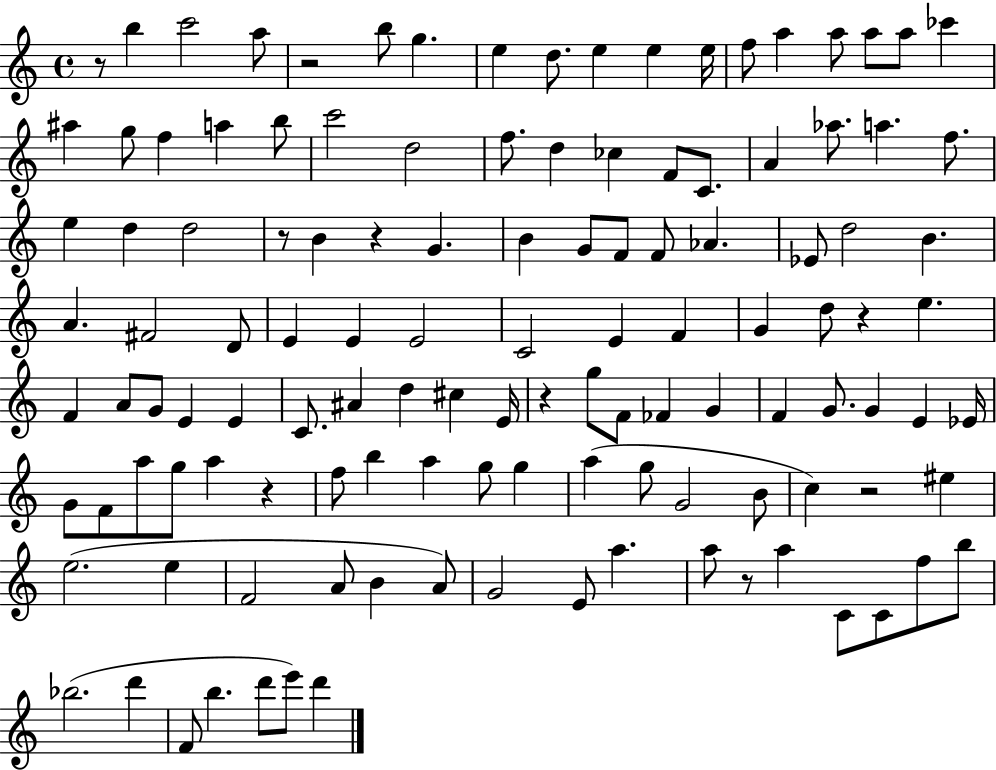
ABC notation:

X:1
T:
M:C
L:1/8
K:C
z b2 c'4 a | z4 b g3 | e2 d3/2 e2 e2 e/2 | f a2 a a a _c'2 |
^a2 g f2 =a2 b | c'4 d4 | f3/2 d2 _c2 F =C3/2 | A2 _a3/2 =a3 f3/2 |
e2 d2 d4 | z B2 z2 G3 | B2 G F F _A3 | _E d4 B3 |
A3 ^F4 D | E2 E2 E4 | C4 E2 F2 | G2 d z2 e3 |
F2 A G E2 E2 | C3/2 ^A2 d2 ^c2 E/2 | z2 g F _F2 G2 | F2 G3/2 G2 E2 _E/2 |
G F a g a2 z2 | f b2 a2 g g2 | (a2 g G4 B | c2) z4 ^e2 |
(e6 e2 | F4 A B2 A) | G4 E a3 | a z a2 C C f b |
(_b6 d'2 | F b3 d' e') d'2 |]